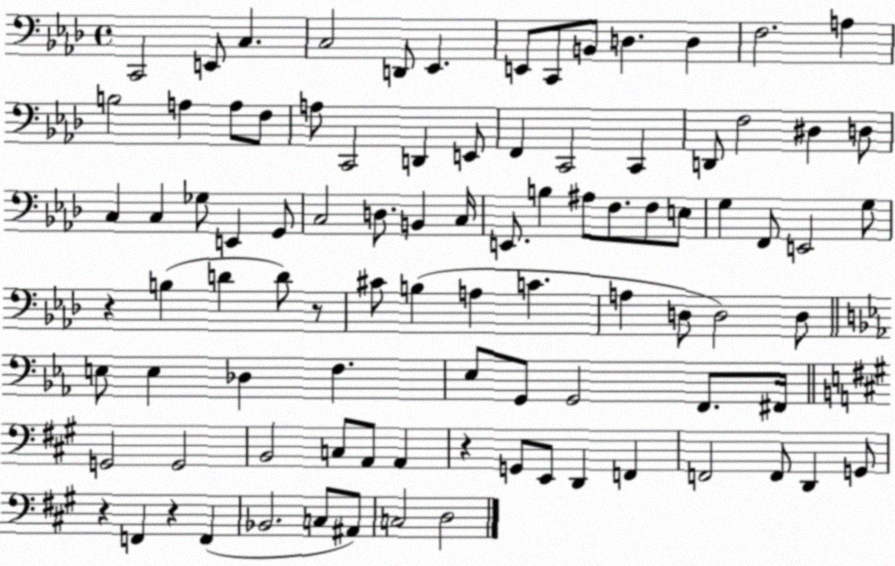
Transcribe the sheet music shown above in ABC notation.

X:1
T:
M:C
L:1/8
K:Ab clef=bass
C,,4 =E,, C,3 | C,4 =D,, E,,3 | =E,, C,, =B,, =D,3 =D,2 | F,6 =A,2 |
=B,4 =A,2 =A, F, | =A, C,,4 =D,,2 =E,, | F,,2 C,,4 C,,2 | =D,, F,4 ^D,2 =D, |
C,2 C,2 _G, =E,,2 =G,, | C,4 =D,3/2 =B,,2 C,/2 | =E,,3/2 =B,2 ^A, F,3/2 F, =E, | G,2 F,, =E,,4 G, |
z2 (=B,2 =D2 =D) z | ^C (=B,2 =A,2 =C3 | =A,2 =D, =D,4) =D, ||
K:Eb clef=bass
=E, =E,2 _D,2 F,3 | E, G,, G,,4 F,,3/2 ^F,,/2 ||
K:A clef=bass
=G,,4 =G,,4 | B,,4 =C, A,, A,,2 | z2 =G,, E,, D,,2 =F,,2 | =F,,4 =F,, D,,2 =G,, |
z2 =F,,2 z2 (=F,,2 | _B,,6 =C, ^A,,) | =C,4 D,4 |]